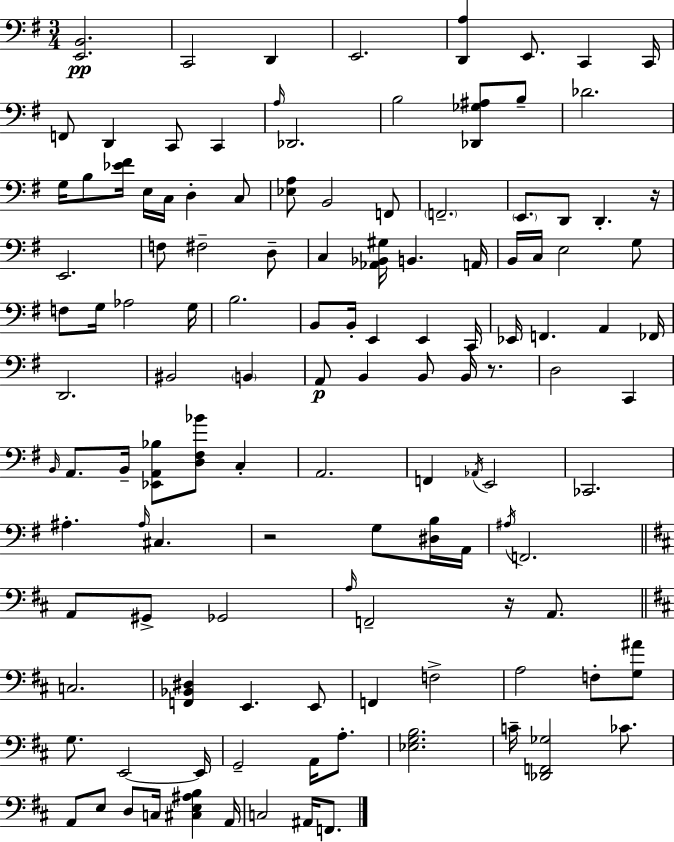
{
  \clef bass
  \numericTimeSignature
  \time 3/4
  \key g \major
  <e, b,>2.\pp | c,2 d,4 | e,2. | <d, a>4 e,8. c,4 c,16 | \break f,8 d,4 c,8 c,4 | \grace { a16 } des,2. | b2 <des, ges ais>8 b8-- | des'2. | \break g16 b8 <ees' fis'>16 e16 c16 d4-. c8 | <ees a>8 b,2 f,8 | \parenthesize f,2.-- | \parenthesize e,8. d,8 d,4.-. r16 | \break e,2. | f8 fis2-- d8-- | c4 <aes, bes, gis>16 b,4. a,16 | b,16 c16 e2 g8 | \break f8 g16 aes2 g16 | b2. | b,8 b,16-. e,4 e,4 c,16 | ees,16 f,4. a,4 fes,16 | \break d,2. | bis,2 \parenthesize b,4 | a,8\p b,4 b,8 b,16 r8. | d2 c,4 | \break \grace { b,16 } a,8. b,16-- <ees, a, bes>8 <d fis bes'>8 c4-. | a,2. | f,4 \acciaccatura { aes,16 } e,2 | ces,2. | \break ais4.-. \grace { ais16 } cis4. | r2 g8 <dis b>16 a,16 | \acciaccatura { ais16 } f,2. | \bar "||" \break \key b \minor a,8 gis,8-> ges,2 | \grace { a16 } f,2-- r16 a,8. | \bar "||" \break \key d \major c2. | <f, bes, dis>4 e,4. e,8 | f,4 f2-> | a2 f8-. <g ais'>8 | \break g8. e,2~ e,16 | g,2-- a,16 a8.-. | <ees g b>2. | c'16-- <des, f, ges>2 ces'8. | \break a,8 e8 d8 c16 <cis e ais b>4 a,16 | c2 ais,16 f,8. | \bar "|."
}